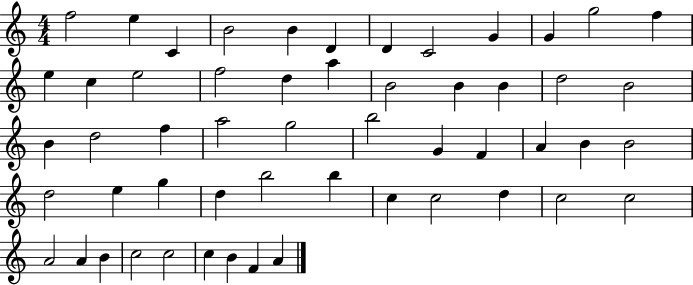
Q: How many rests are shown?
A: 0